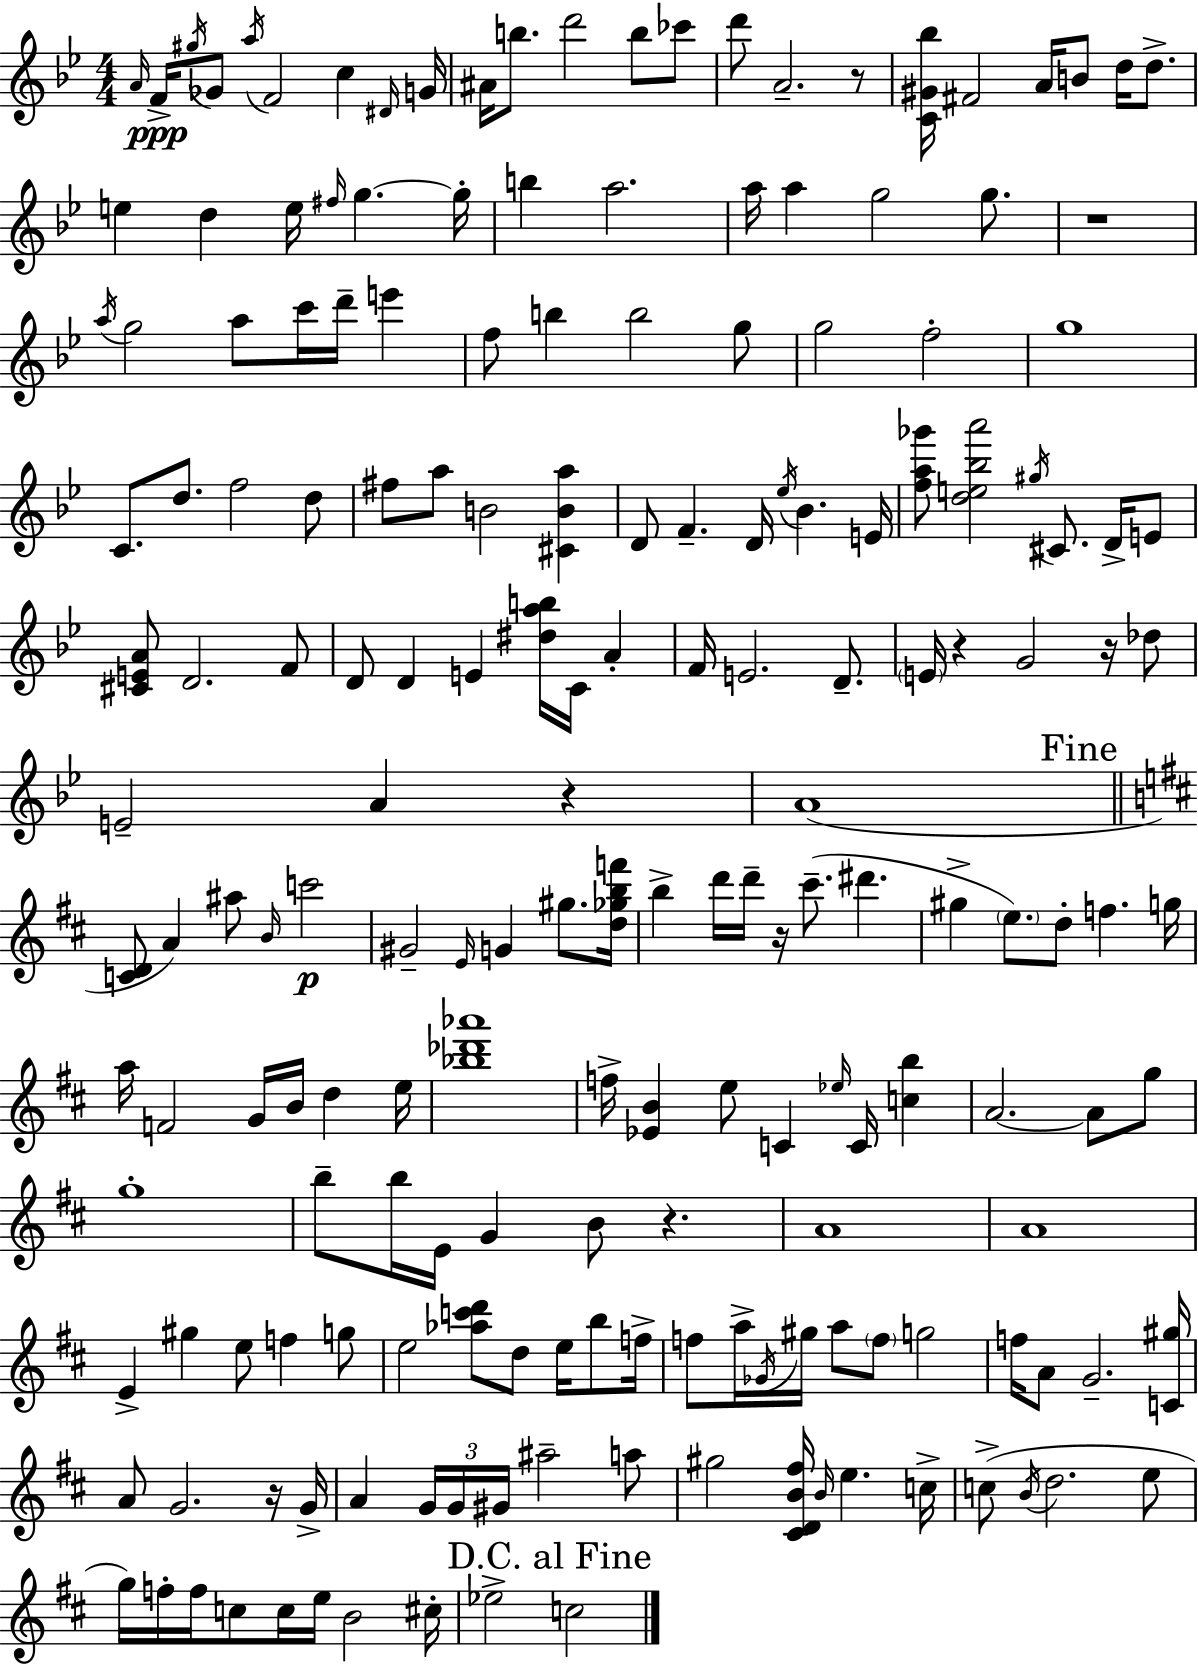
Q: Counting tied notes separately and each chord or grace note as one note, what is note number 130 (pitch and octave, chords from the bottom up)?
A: A4